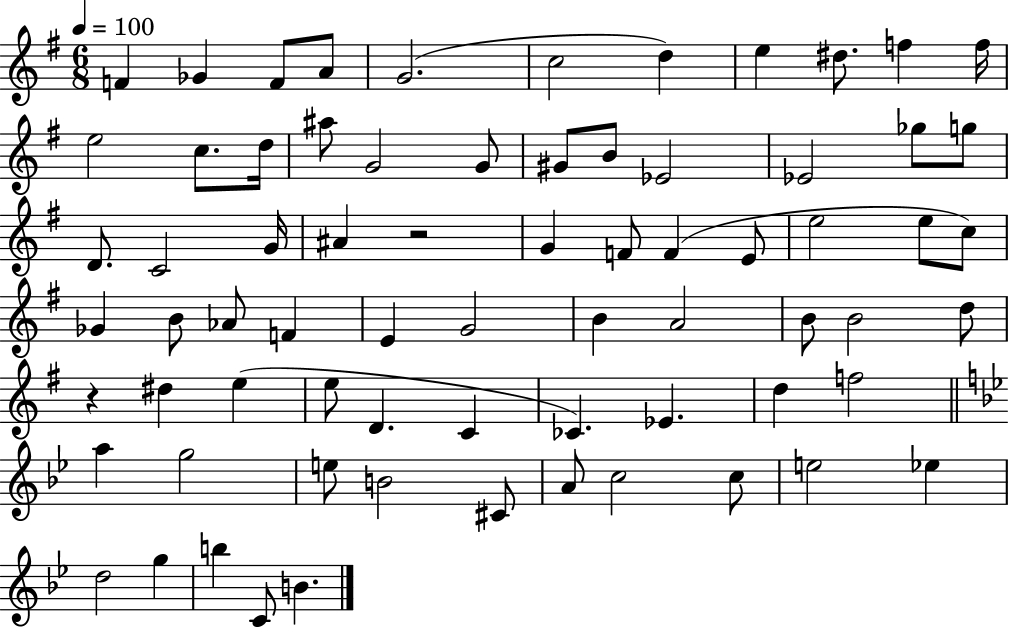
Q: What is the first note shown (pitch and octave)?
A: F4